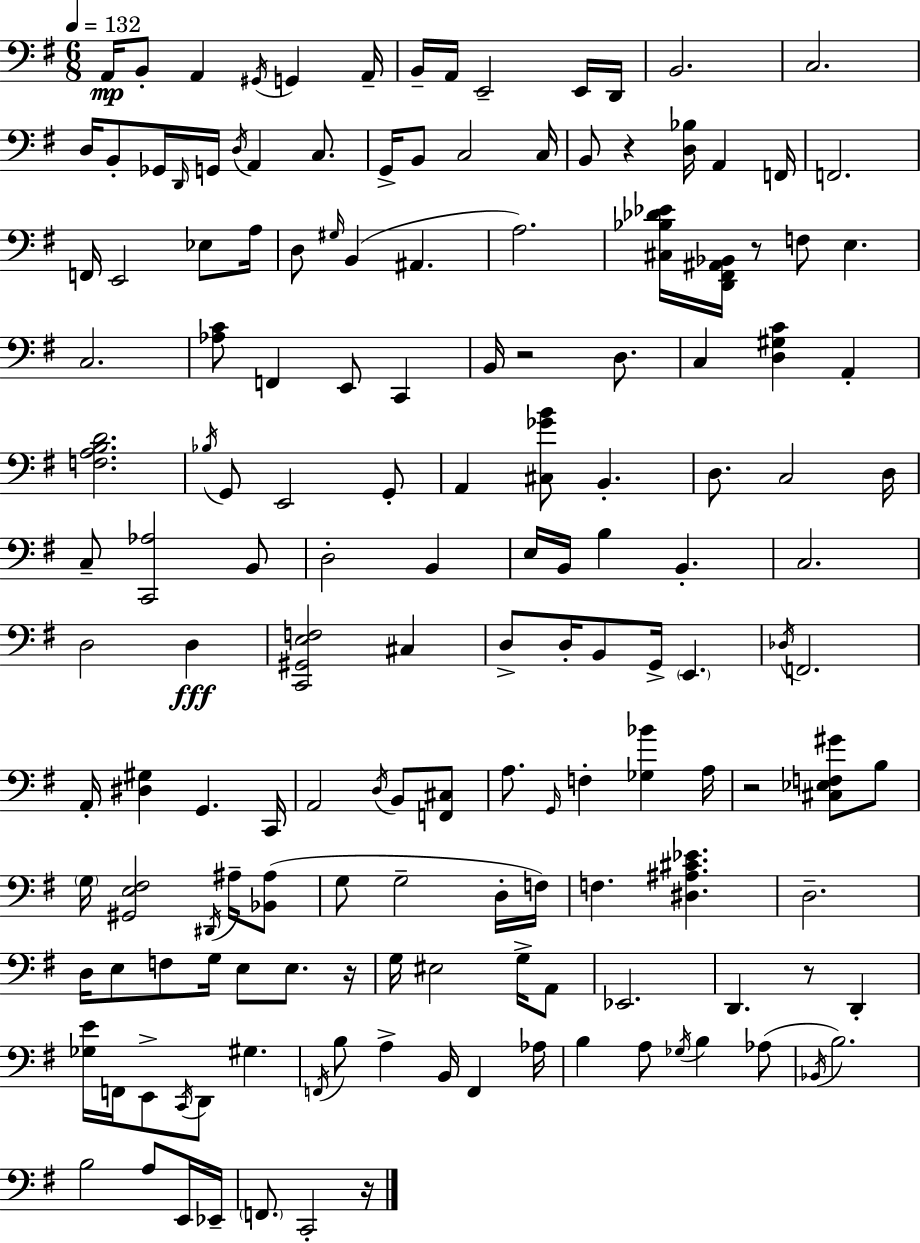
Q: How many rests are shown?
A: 7